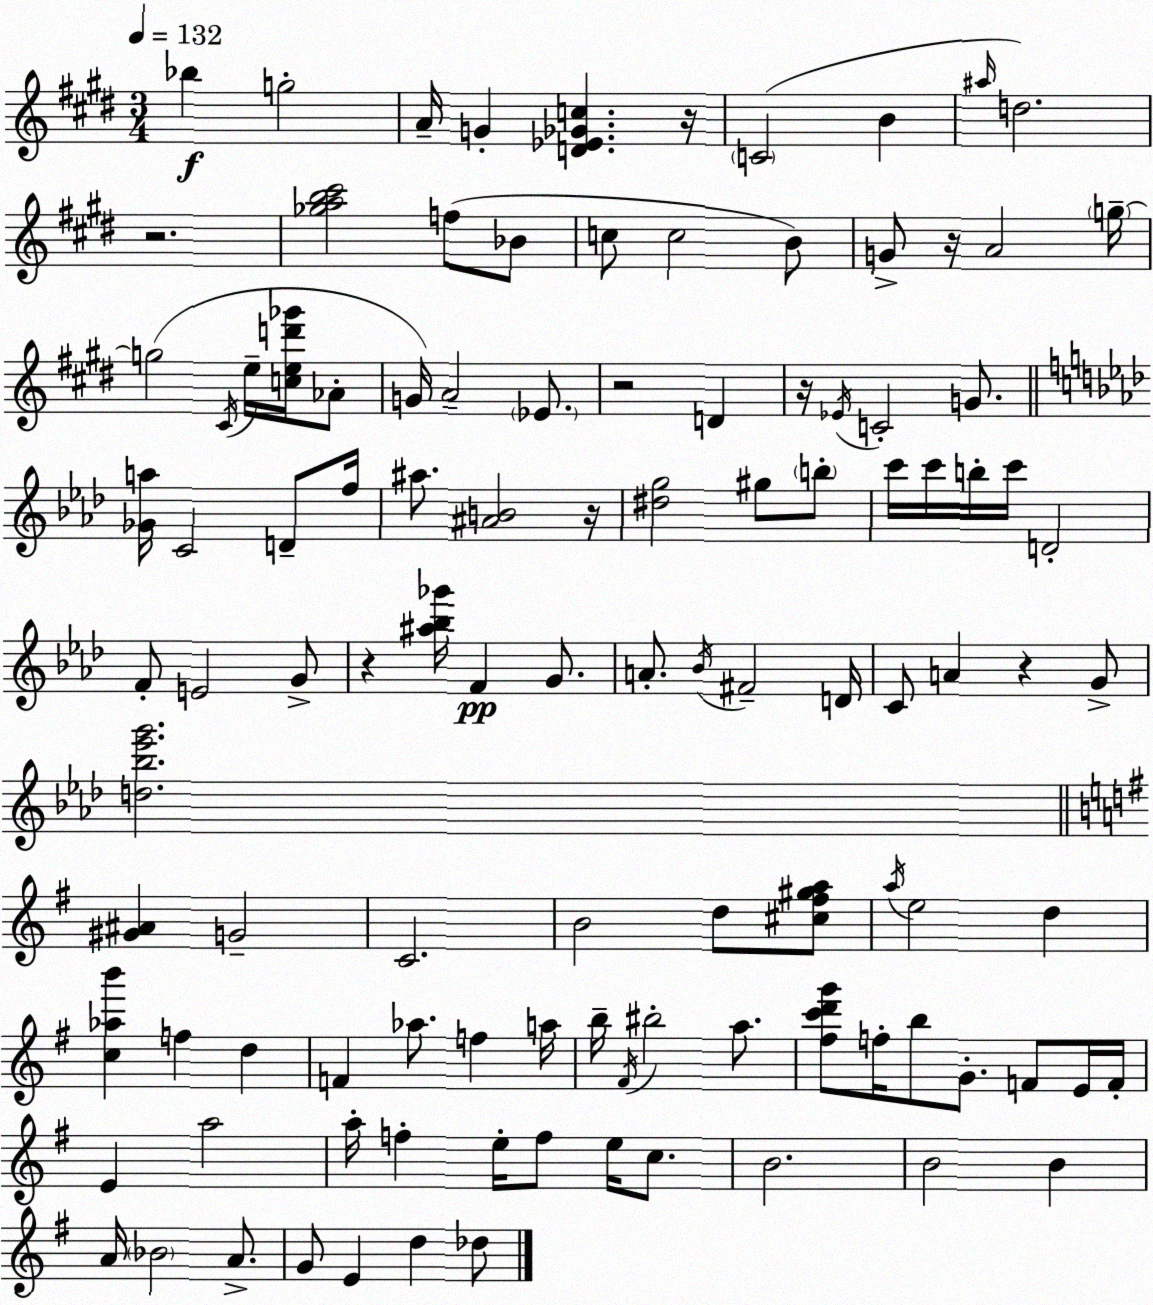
X:1
T:
M:3/4
L:1/8
Q:1/4=132
K:E
!f!_b2 .=g4 | !tenuto!A/2 .=G2 [=D_E_G=c]3 z/2 | (=C4 B2 | {^a/2} =d6) |
z6 | [_gabc']4 (=f _B | =c =c4 B) | !accent!=G z/2 A4 !tenuto!=g/2- |
(=g4 {/C/2} !tenuto!e/2 [=ce=d'_g']/2 ._A | =G/2) !tenuto!A4 _E3/2 | z4 =D2 | z/2 {/_E/2} .=C4 =G3/2 ||
K:Ab
[_G=a]/2 C4 !tenuto!=D f/2 | ^a3/2 [^A=B]4 z/2 | [^dg]4 ^g .=b | c'/2 c'/2 .=b/2 c'/2 .=D4 |
.F =E4 !accent!G | z2 [^ab_g']/2 !pp!F2 =G3/2 | .=A3/2 {/B/2} !tenuto!^F4 =D/2 | C =A2 z2 !accent!G |
[=dbe'g']6 ||
K:Em
[^G^A]2 !tenuto!=G4 | C6 | B4 d [^cf^ga] | {/a/2} e4 d2 |
[c_ab']2 =f2 d2 | =F2 _a3/2 =f2 =a/2 | !tenuto!b/2 {/F/2} .^b4 a3/2 | [fc'd'g'] .=f/2 b .G3/2 =F E/2 .=F/2 |
E2 a4 | .a/2 .=f2 .e/2 =f e/2 c3/2 | B6 | B4 B2 |
A/2 _B4 !accent!A3/2 | G E2 d2 _d |]